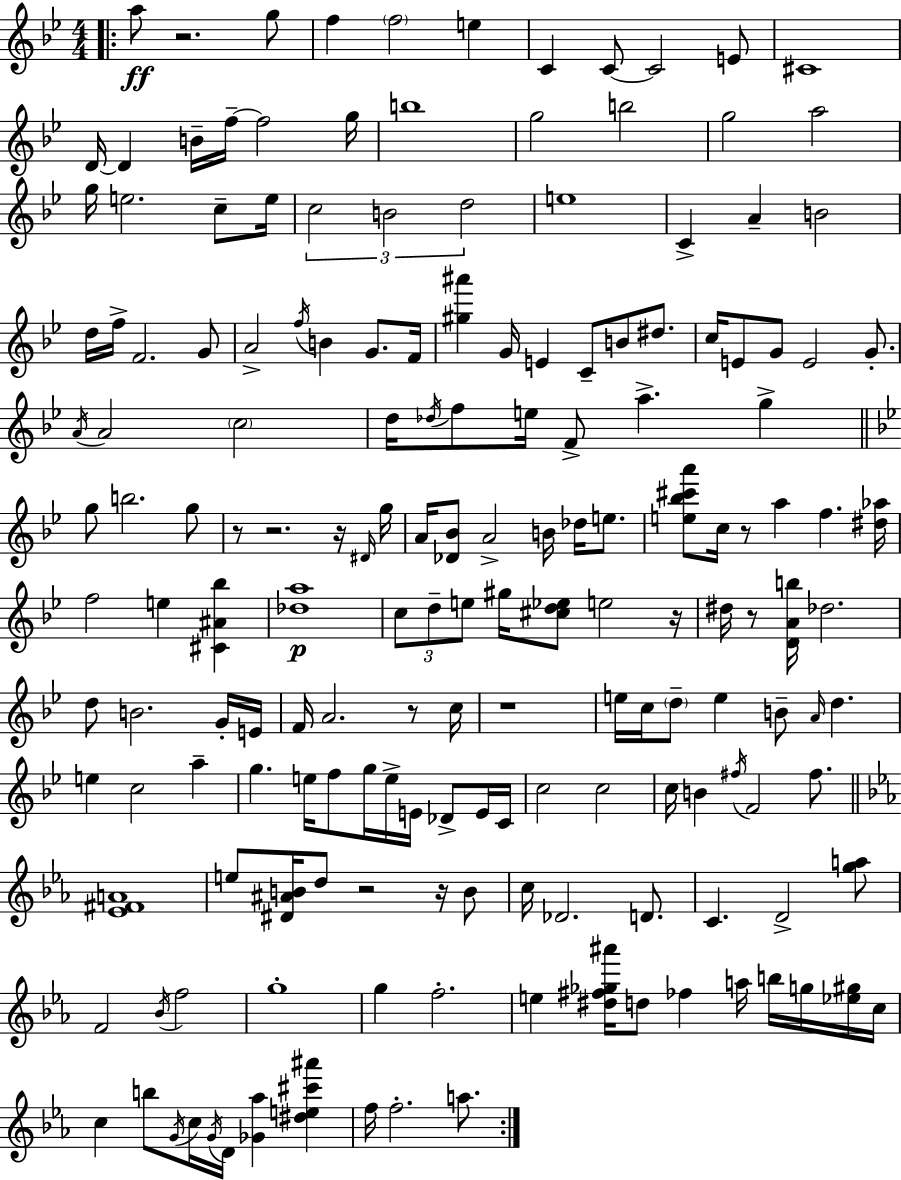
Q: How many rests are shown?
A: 11